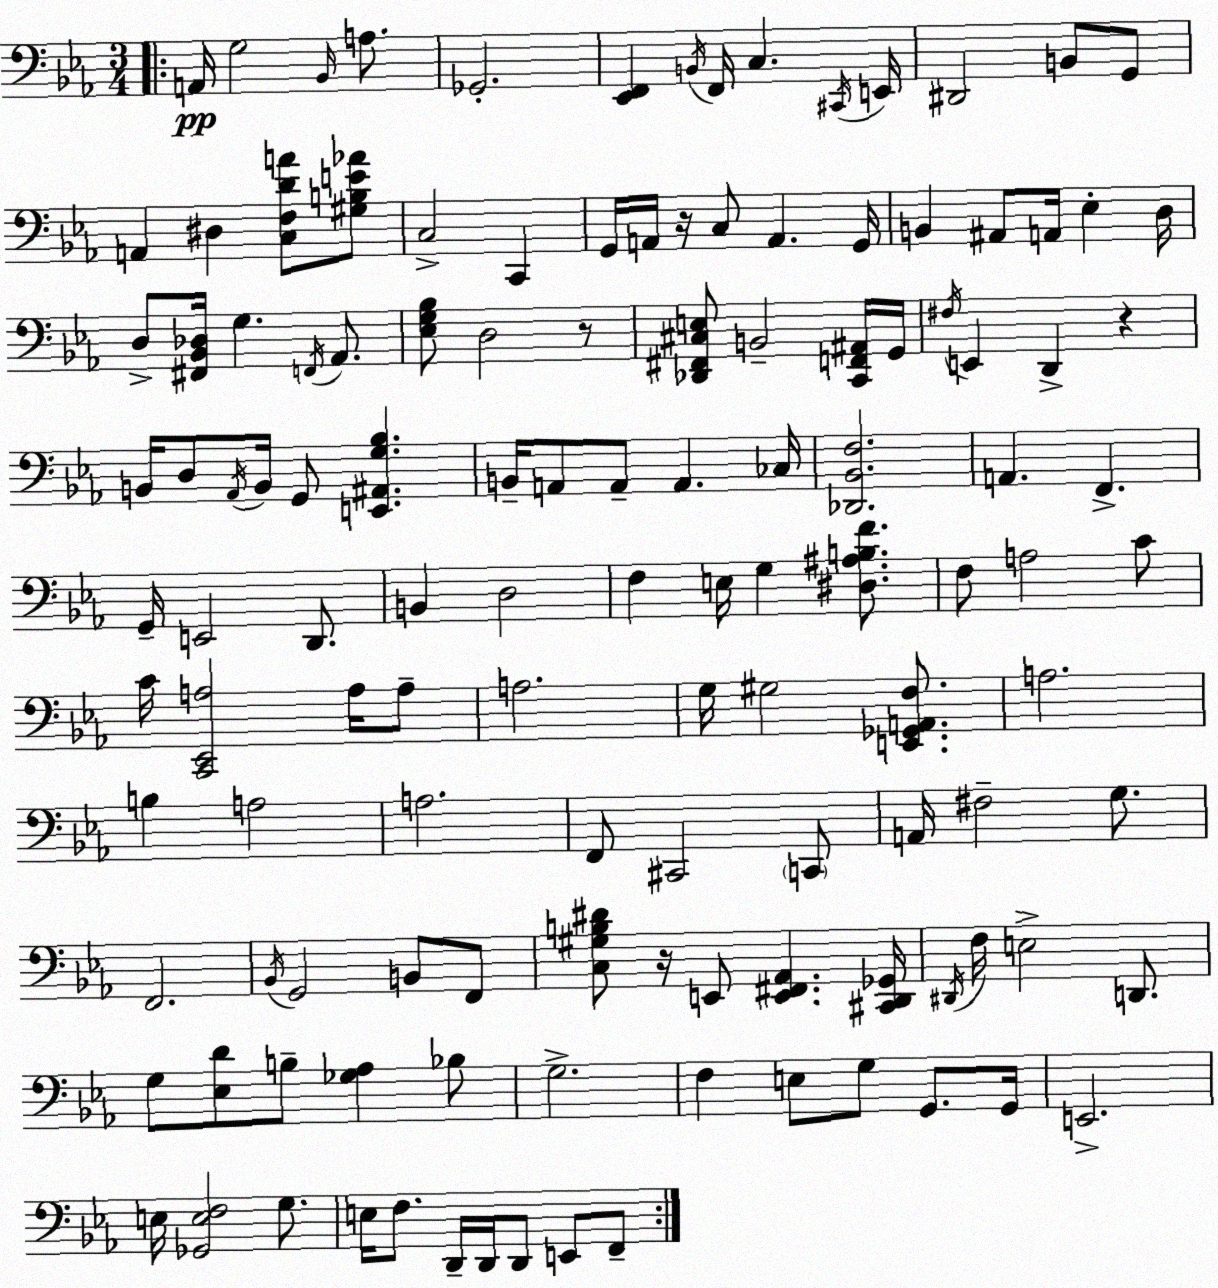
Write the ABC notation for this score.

X:1
T:
M:3/4
L:1/8
K:Eb clef=bass
|: !pp!=A,,/2 G,4 {B,,/2} =A,3/2 | ._G,,6 | [E,,F,,]2 {/=B,,/2} F,,/2 C,3 {/^C,,/2} =E,,/2 | ^D,,4 =B,, G,, |
=A,,2 ^D,2 [C,F,=D=A] [^G,=B,=E_A] | !accent!C,4 C,,2 | G,,/2 =A,,/2 z/2 C, =A,,3 G,,/2 | =B,,2 ^A,, =A,,/2 .E,2 D,/2 |
!accent!D, [^F,,B,,_D,]/2 G,3 {/=F,,/2} A,,3/2 | [E,G,B,] D,4 z | [_D,,^F,,^C,=E,] !tenuto!=B,,4 [=C,,=F,,^A,,]/2 G,,/2 | {/^F,/2} =E,,2 !accent!D,,2 z2 |
=B,,/2 D, {/A,,/2} =B,,/2 G,, [=E,,^A,,G,_B,]3 | !tenuto!=B,,/2 =A,, !tenuto!=A,, =A,,3 _C,/2 | [_D,,B,,F,]6 | =A,,3 !accent!F,,3 |
!tenuto!G,,/2 =E,,4 D,,3/2 | =B,,2 D,4 | F,2 =E,/2 G,2 [^D,^A,=B,F]3/2 | F, =A,4 C |
C/2 [C,,E,,=A,]4 =A,/2 !tenuto!=A, | =A,6 | G,/2 ^G,4 [=E,,_G,,=A,,F,]3/2 | =A,6 |
=B,2 =A,4 | =A,6 | F,, ^C,,4 =C,, | =A,,/2 !tenuto!^F,4 G,3/2 |
F,,6 | {/B,,/2} G,,4 =B,, F,, | [C,^G,=B,^D] z/2 =E,, [=E,,^F,,A,,]3 [^C,,=D,,_G,,]/2 | {/^D,,/2} F,/2 !accent!=E,4 =D,,3/2 |
G, [E,D] !tenuto!=B, [_G,A,]2 _B, | !accent!G,6 | F,2 =E, G, G,,3/2 G,,/2 | !accent!=E,,6 |
=E,/2 [_G,,=E,F,]4 =G,3/2 | =E,/2 F,3/2 !tenuto!D,,/2 D,,/2 D,, =E,, !tenuto!F,, :|